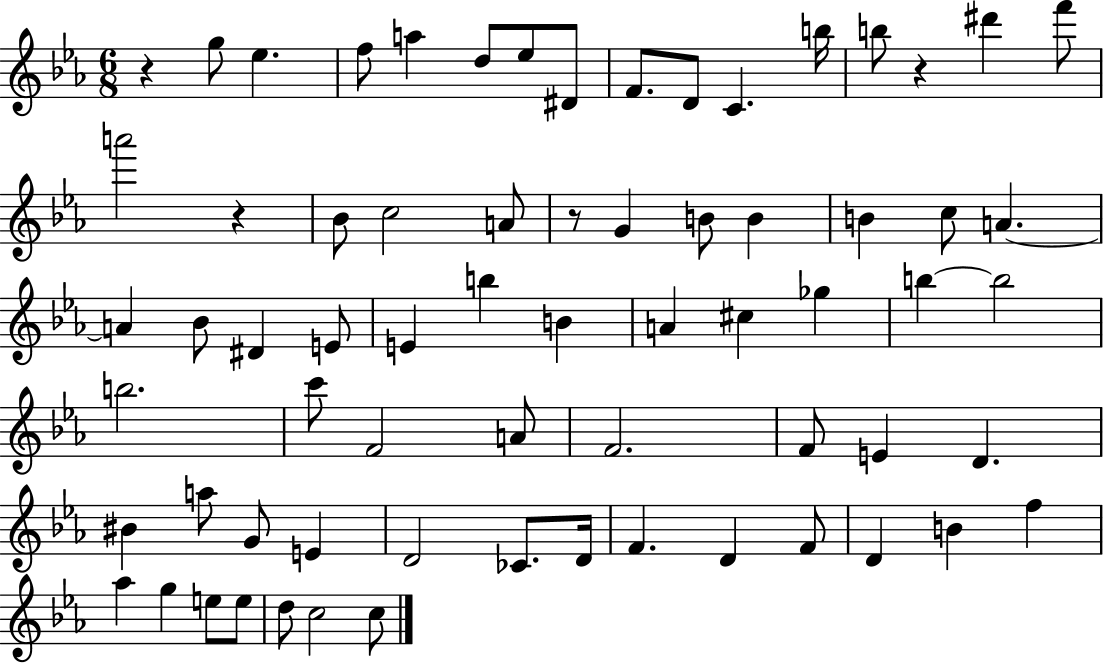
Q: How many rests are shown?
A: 4